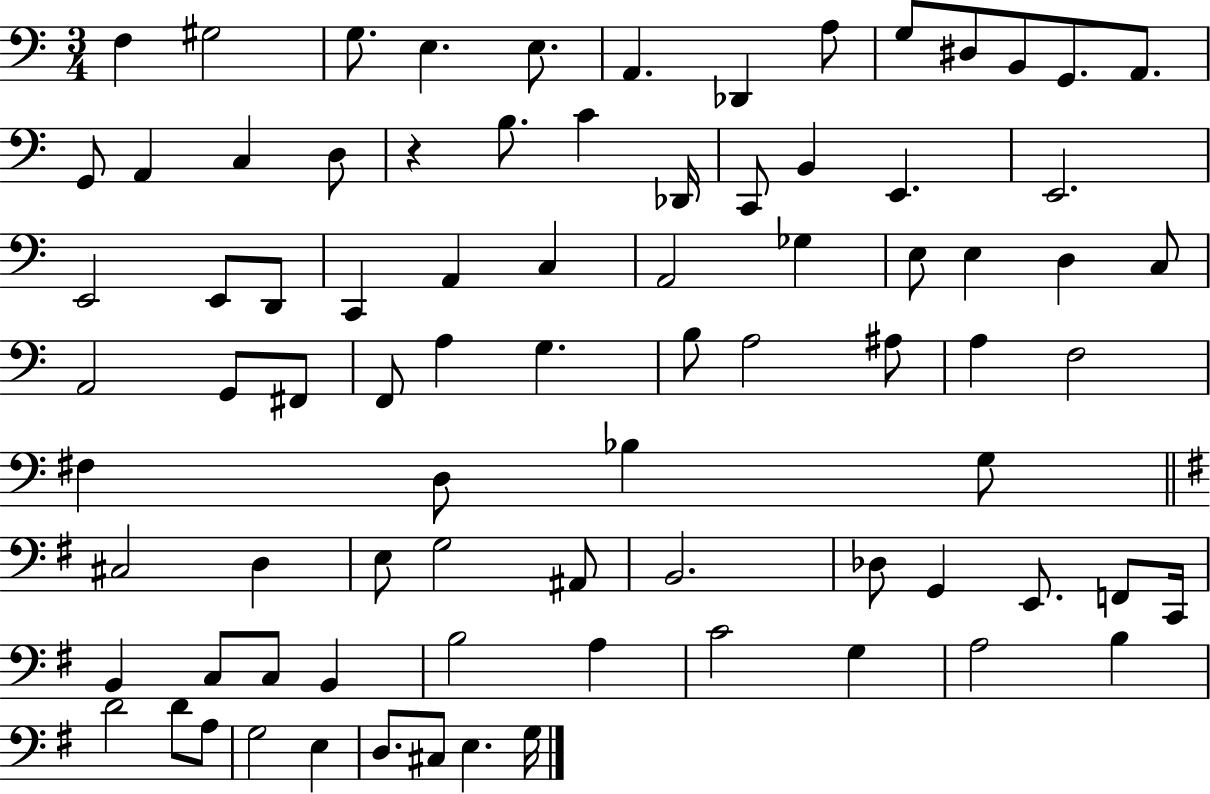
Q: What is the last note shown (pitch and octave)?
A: G3